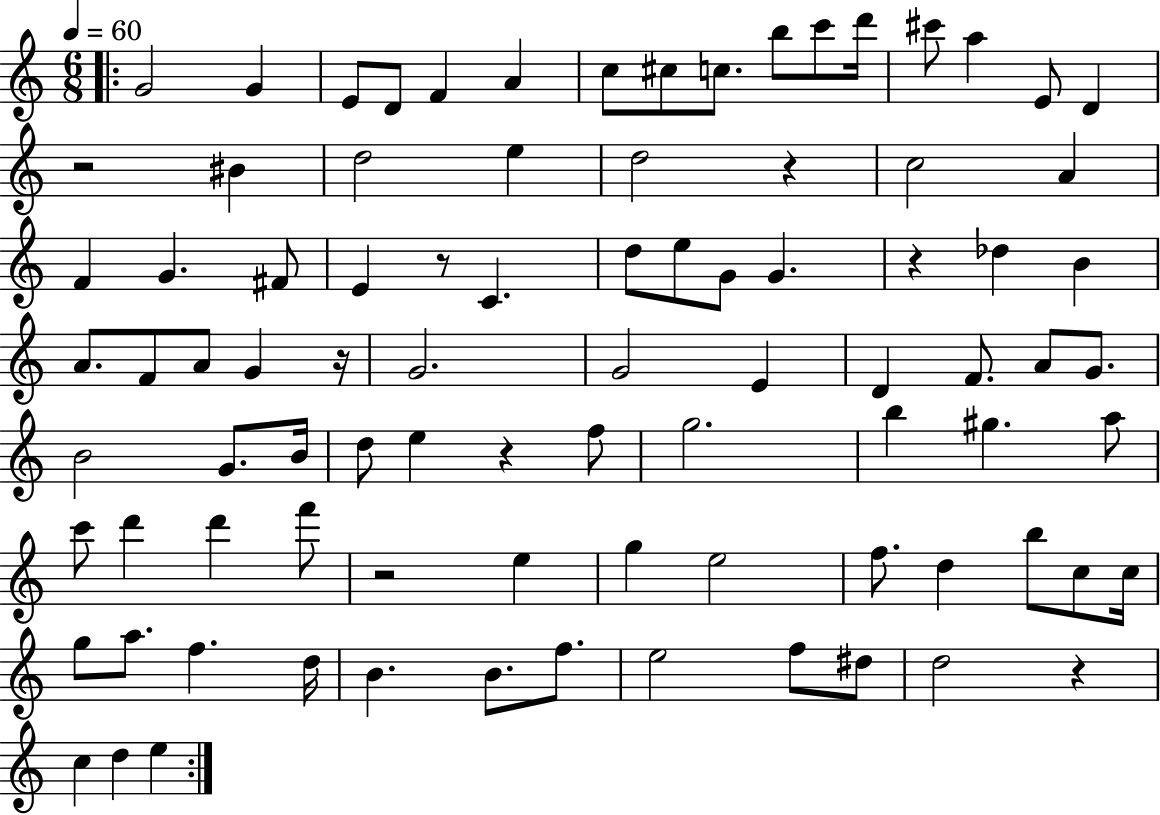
G4/h G4/q E4/e D4/e F4/q A4/q C5/e C#5/e C5/e. B5/e C6/e D6/s C#6/e A5/q E4/e D4/q R/h B#4/q D5/h E5/q D5/h R/q C5/h A4/q F4/q G4/q. F#4/e E4/q R/e C4/q. D5/e E5/e G4/e G4/q. R/q Db5/q B4/q A4/e. F4/e A4/e G4/q R/s G4/h. G4/h E4/q D4/q F4/e. A4/e G4/e. B4/h G4/e. B4/s D5/e E5/q R/q F5/e G5/h. B5/q G#5/q. A5/e C6/e D6/q D6/q F6/e R/h E5/q G5/q E5/h F5/e. D5/q B5/e C5/e C5/s G5/e A5/e. F5/q. D5/s B4/q. B4/e. F5/e. E5/h F5/e D#5/e D5/h R/q C5/q D5/q E5/q